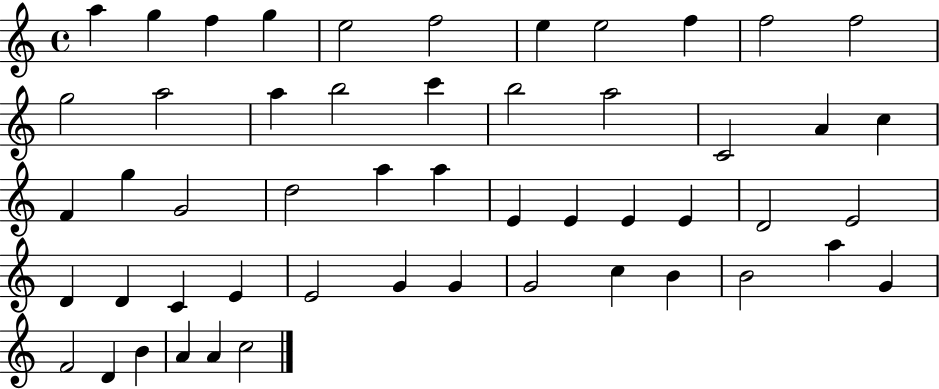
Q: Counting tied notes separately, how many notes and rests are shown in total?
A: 52